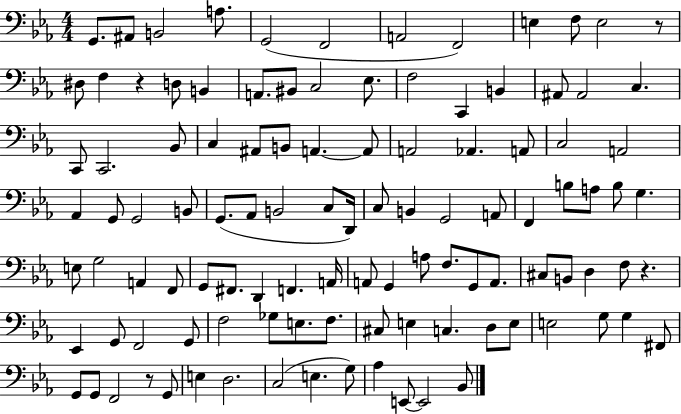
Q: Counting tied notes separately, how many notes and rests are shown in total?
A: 109